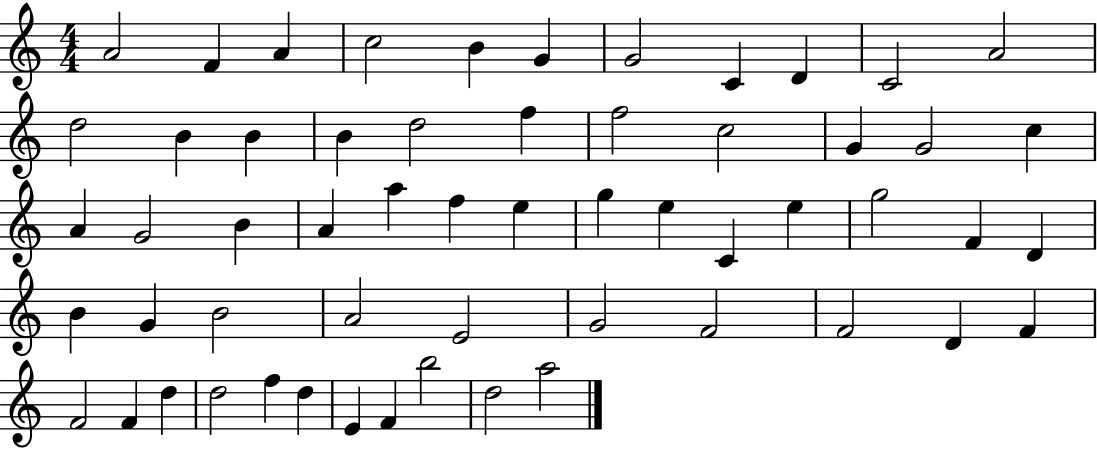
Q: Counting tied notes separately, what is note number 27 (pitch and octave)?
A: A5